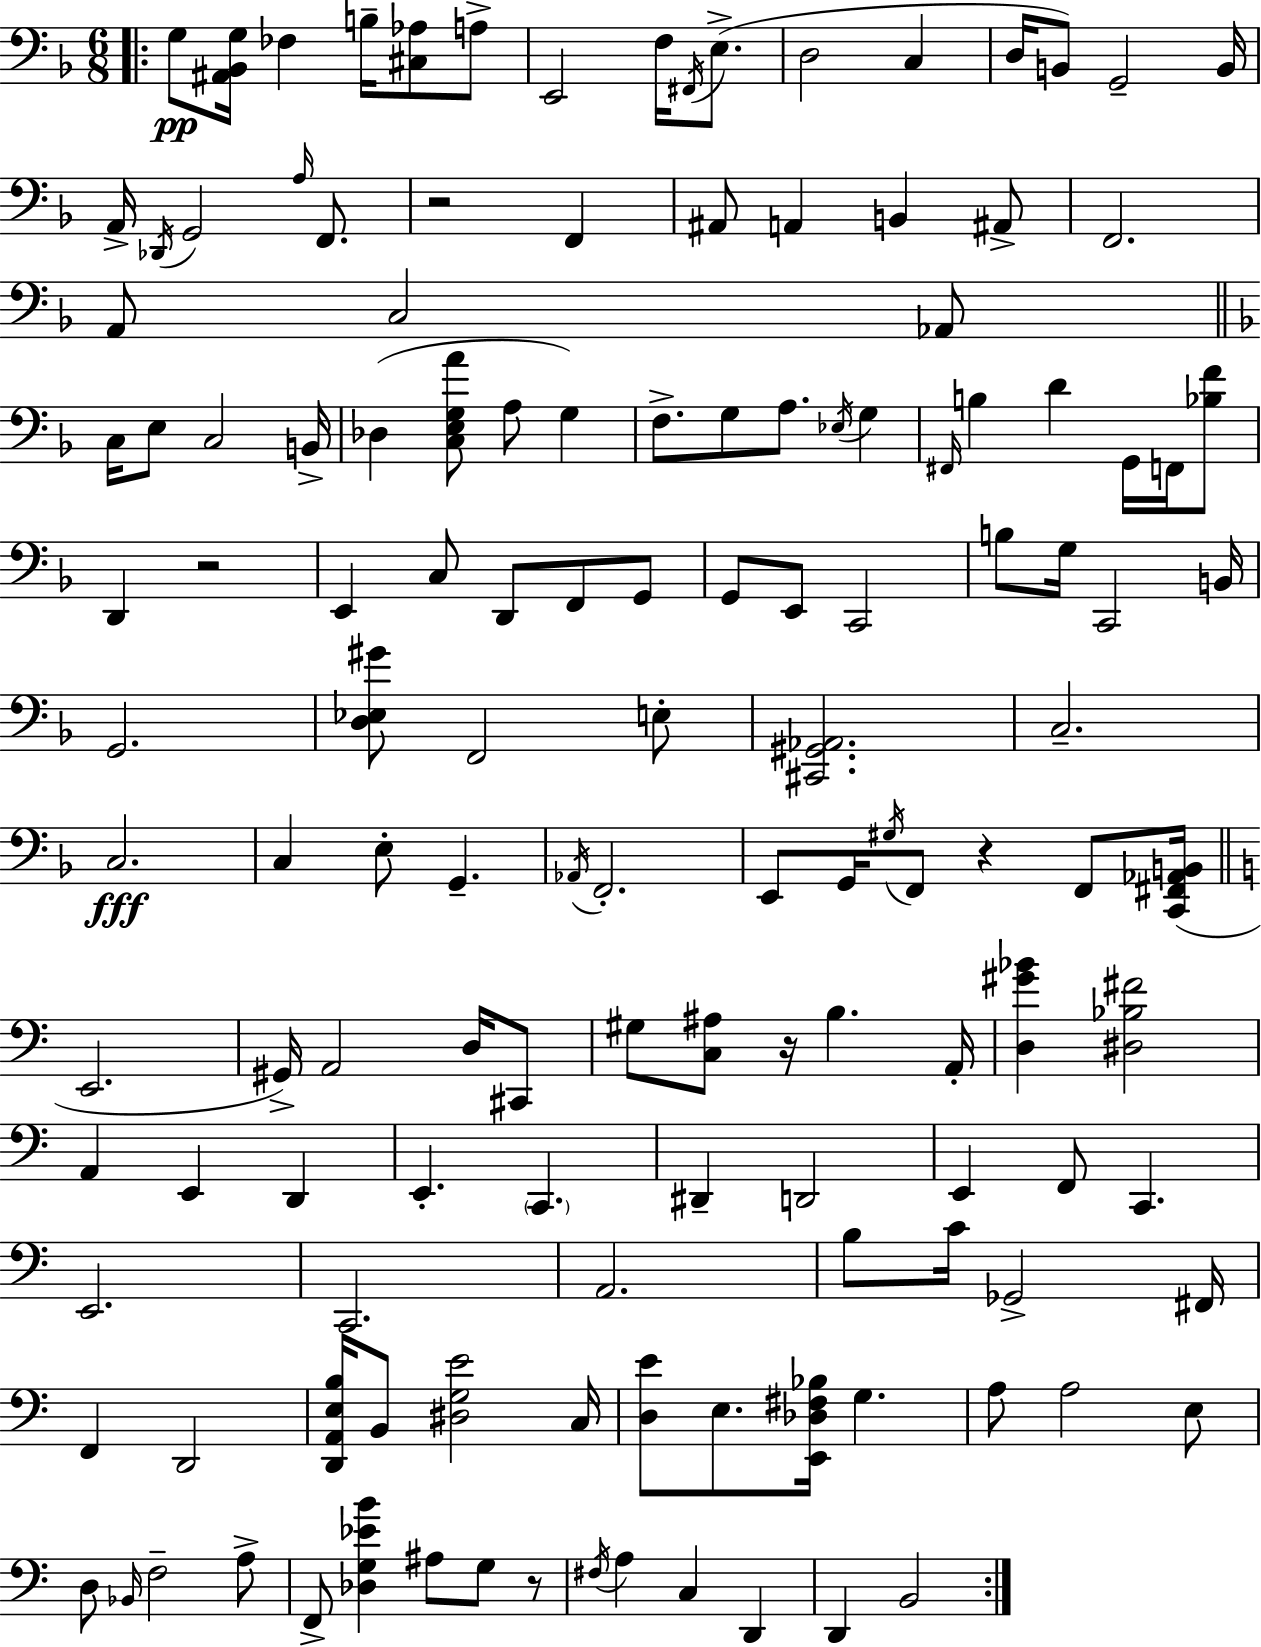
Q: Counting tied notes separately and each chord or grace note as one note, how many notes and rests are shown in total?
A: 140